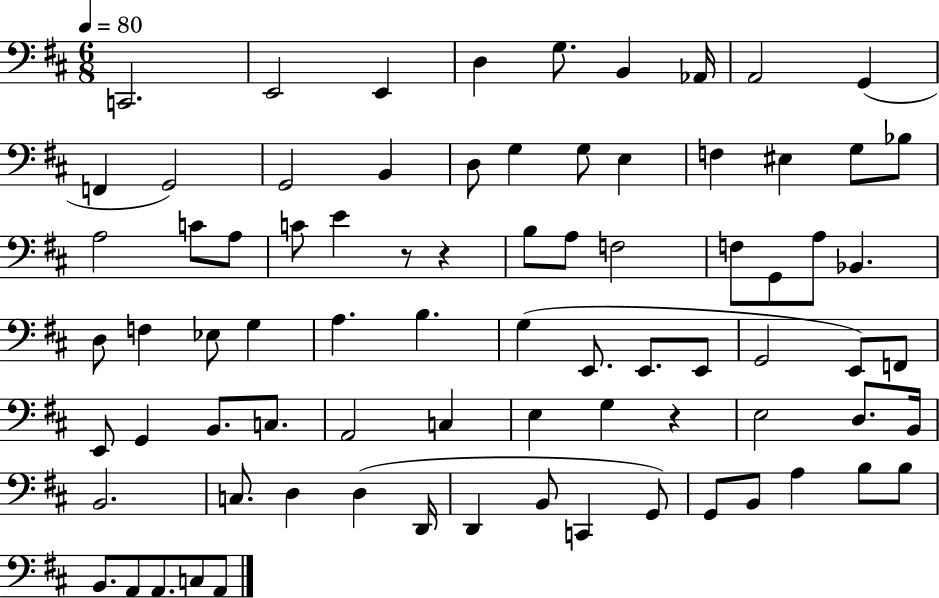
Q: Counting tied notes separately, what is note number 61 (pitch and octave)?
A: D3